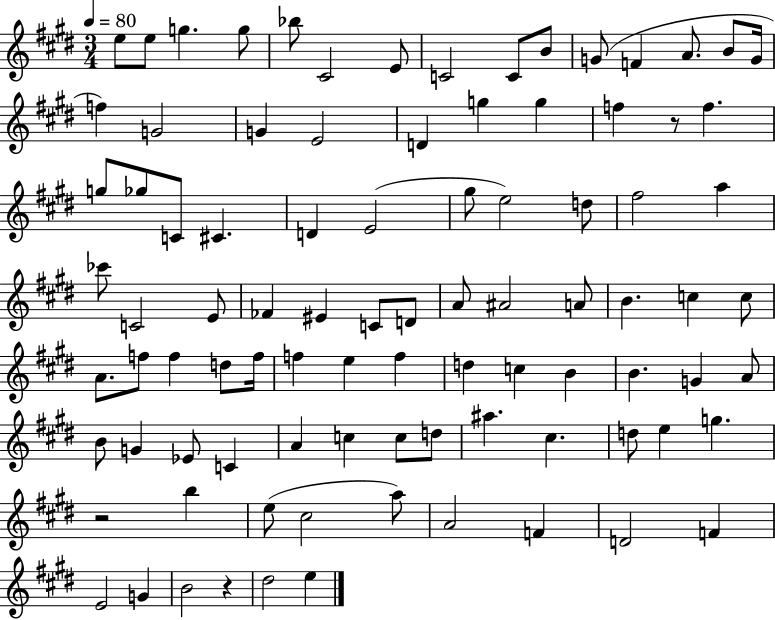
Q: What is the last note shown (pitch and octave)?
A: E5